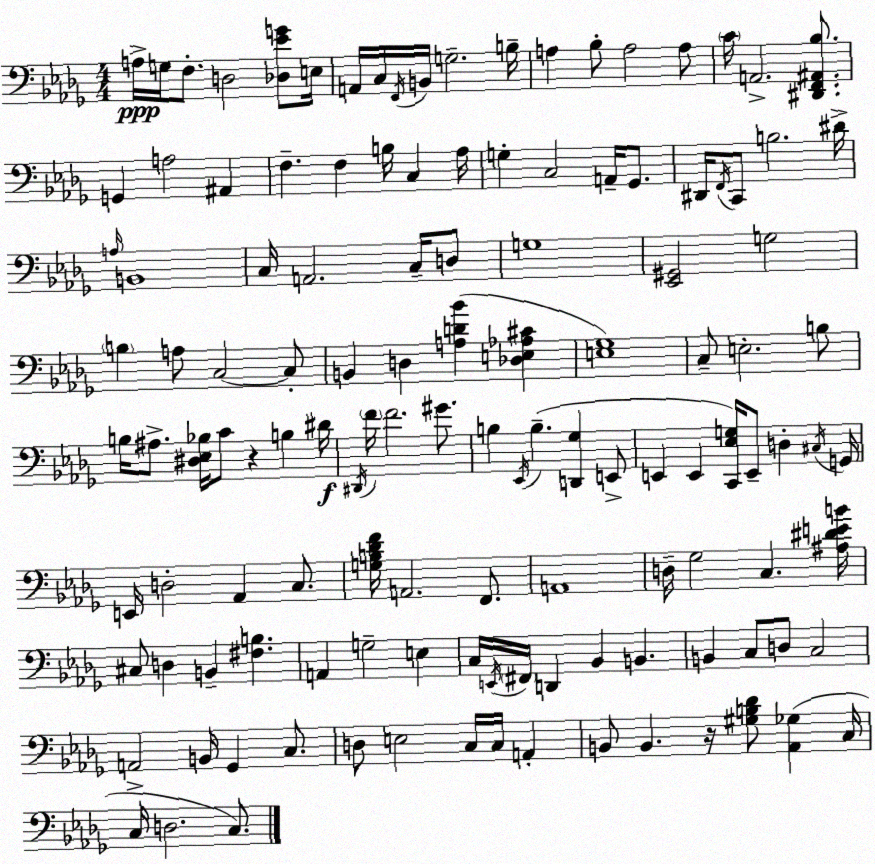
X:1
T:
M:4/4
L:1/8
K:Bbm clef=bass
!ppp!!accent!=A,/2 =G,/2 .F,3/2 =D,4 [_D,E=G] =E,/2 | =A,,/2 C,/2 {/F,,/2} =B,,/2 !tenuto!=G,6 !tenuto!=B,/2 | =A,2 .B, =A,4 =A, | C/2 !accent!=A,,6 [^D,,F,,^A,,B,]3/2 |
=G,,2 =A,4 ^A,,2 | !tenuto!F,3 F,2 =B,/2 C,2 A,/2 | .=G,2 C,4 !tenuto!=A,,/2 _G,,3/2 | ^D,,/2 {/F,,/2} C,, =B,6 !accent!^D/2 |
{=A,/2} =B,,8 | C,/2 =A,,6 !tenuto!C,/2 =D, | =G,8 | [E,,^G,,]4 =G,4 |
=B,2 =A, C,4- .C, | =B,,2 =D,2 ([=A,=D_B]2 [_D,=E,_A,^C]2 | [=E,G,]8) | !tenuto!C, .=E,6 =B, |
=B,/2 !accent!^A,3/2 [^D,E,_B,]/2 C z2 =B,2 !f!^D/2 | {/^D,,/2} F/2 F6 ^G3/2 | =B,2 {/E,,/2} (!tenuto!=B,3 [=D,,G,]2 !accent!=E,, | =E,,2 =E,,2 [C,,_E,=G,]/2) !tenuto!=E,, .=D,2 {/^C,/2} =G,,/2 |
=E,,/2 .=D,4 A,,2 C,3/2 | [=G,=B,DF]/2 =A,,6 F,,3/2 | =A,,8 | !tenuto!=D,/2 G,4 C,3 [^A,^D=E=B]/2 |
^C, =D,2 !tenuto!=B,,2 [^F,=B,]3 | =A,,2 !tenuto!=G,4 =E,2 | C,/2 {/=E,,/2} ^F,,/2 =D,,2 B,,2 =B,,3 | =B,,2 C, =D, C,4 |
!accent!=A,,4 =B,,/2 G,,2 C,3/2 | =D, =E,4 C,/2 C,/2 .=A,,2 | =B,, =B,,3 z/2 [^G,=B,D] ([A,,_G,]2 C,/2 | C,/2 =D,6 C,3/2) |]